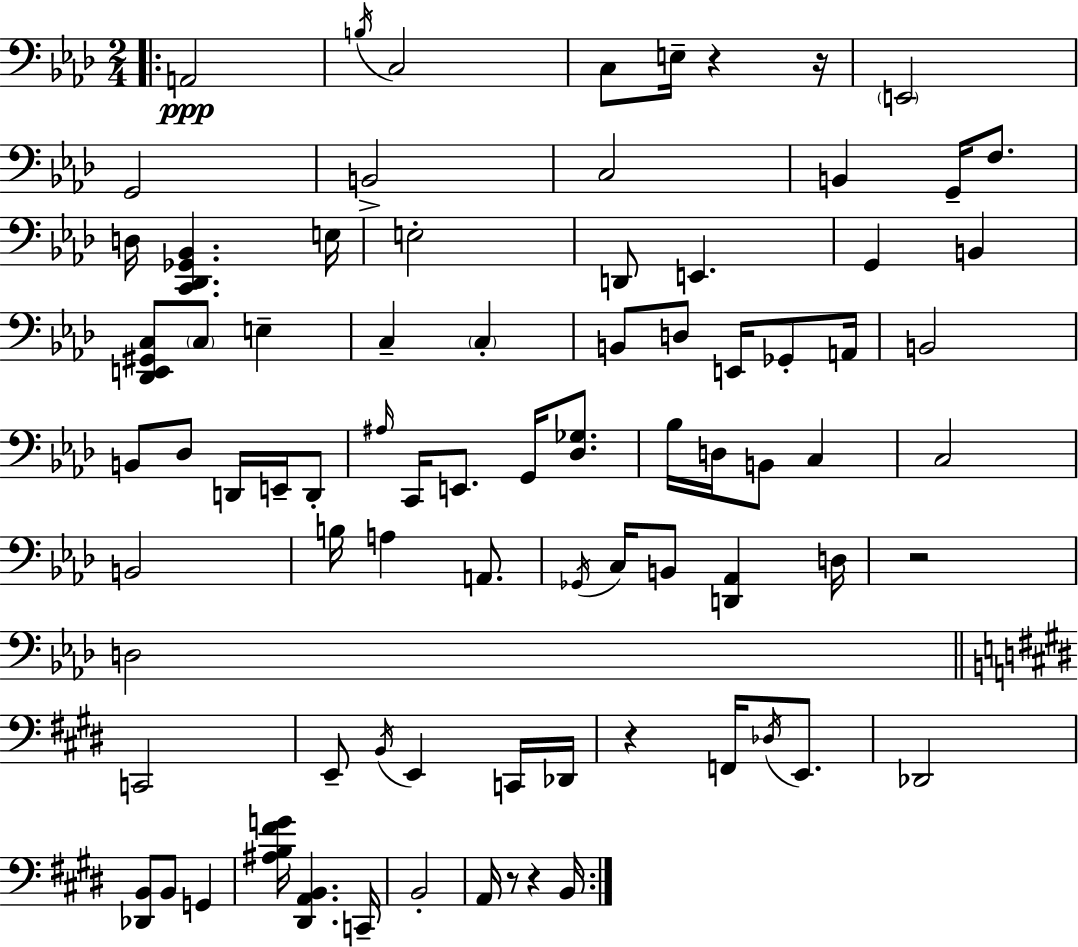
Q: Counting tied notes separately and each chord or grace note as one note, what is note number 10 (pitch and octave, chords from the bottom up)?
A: B2